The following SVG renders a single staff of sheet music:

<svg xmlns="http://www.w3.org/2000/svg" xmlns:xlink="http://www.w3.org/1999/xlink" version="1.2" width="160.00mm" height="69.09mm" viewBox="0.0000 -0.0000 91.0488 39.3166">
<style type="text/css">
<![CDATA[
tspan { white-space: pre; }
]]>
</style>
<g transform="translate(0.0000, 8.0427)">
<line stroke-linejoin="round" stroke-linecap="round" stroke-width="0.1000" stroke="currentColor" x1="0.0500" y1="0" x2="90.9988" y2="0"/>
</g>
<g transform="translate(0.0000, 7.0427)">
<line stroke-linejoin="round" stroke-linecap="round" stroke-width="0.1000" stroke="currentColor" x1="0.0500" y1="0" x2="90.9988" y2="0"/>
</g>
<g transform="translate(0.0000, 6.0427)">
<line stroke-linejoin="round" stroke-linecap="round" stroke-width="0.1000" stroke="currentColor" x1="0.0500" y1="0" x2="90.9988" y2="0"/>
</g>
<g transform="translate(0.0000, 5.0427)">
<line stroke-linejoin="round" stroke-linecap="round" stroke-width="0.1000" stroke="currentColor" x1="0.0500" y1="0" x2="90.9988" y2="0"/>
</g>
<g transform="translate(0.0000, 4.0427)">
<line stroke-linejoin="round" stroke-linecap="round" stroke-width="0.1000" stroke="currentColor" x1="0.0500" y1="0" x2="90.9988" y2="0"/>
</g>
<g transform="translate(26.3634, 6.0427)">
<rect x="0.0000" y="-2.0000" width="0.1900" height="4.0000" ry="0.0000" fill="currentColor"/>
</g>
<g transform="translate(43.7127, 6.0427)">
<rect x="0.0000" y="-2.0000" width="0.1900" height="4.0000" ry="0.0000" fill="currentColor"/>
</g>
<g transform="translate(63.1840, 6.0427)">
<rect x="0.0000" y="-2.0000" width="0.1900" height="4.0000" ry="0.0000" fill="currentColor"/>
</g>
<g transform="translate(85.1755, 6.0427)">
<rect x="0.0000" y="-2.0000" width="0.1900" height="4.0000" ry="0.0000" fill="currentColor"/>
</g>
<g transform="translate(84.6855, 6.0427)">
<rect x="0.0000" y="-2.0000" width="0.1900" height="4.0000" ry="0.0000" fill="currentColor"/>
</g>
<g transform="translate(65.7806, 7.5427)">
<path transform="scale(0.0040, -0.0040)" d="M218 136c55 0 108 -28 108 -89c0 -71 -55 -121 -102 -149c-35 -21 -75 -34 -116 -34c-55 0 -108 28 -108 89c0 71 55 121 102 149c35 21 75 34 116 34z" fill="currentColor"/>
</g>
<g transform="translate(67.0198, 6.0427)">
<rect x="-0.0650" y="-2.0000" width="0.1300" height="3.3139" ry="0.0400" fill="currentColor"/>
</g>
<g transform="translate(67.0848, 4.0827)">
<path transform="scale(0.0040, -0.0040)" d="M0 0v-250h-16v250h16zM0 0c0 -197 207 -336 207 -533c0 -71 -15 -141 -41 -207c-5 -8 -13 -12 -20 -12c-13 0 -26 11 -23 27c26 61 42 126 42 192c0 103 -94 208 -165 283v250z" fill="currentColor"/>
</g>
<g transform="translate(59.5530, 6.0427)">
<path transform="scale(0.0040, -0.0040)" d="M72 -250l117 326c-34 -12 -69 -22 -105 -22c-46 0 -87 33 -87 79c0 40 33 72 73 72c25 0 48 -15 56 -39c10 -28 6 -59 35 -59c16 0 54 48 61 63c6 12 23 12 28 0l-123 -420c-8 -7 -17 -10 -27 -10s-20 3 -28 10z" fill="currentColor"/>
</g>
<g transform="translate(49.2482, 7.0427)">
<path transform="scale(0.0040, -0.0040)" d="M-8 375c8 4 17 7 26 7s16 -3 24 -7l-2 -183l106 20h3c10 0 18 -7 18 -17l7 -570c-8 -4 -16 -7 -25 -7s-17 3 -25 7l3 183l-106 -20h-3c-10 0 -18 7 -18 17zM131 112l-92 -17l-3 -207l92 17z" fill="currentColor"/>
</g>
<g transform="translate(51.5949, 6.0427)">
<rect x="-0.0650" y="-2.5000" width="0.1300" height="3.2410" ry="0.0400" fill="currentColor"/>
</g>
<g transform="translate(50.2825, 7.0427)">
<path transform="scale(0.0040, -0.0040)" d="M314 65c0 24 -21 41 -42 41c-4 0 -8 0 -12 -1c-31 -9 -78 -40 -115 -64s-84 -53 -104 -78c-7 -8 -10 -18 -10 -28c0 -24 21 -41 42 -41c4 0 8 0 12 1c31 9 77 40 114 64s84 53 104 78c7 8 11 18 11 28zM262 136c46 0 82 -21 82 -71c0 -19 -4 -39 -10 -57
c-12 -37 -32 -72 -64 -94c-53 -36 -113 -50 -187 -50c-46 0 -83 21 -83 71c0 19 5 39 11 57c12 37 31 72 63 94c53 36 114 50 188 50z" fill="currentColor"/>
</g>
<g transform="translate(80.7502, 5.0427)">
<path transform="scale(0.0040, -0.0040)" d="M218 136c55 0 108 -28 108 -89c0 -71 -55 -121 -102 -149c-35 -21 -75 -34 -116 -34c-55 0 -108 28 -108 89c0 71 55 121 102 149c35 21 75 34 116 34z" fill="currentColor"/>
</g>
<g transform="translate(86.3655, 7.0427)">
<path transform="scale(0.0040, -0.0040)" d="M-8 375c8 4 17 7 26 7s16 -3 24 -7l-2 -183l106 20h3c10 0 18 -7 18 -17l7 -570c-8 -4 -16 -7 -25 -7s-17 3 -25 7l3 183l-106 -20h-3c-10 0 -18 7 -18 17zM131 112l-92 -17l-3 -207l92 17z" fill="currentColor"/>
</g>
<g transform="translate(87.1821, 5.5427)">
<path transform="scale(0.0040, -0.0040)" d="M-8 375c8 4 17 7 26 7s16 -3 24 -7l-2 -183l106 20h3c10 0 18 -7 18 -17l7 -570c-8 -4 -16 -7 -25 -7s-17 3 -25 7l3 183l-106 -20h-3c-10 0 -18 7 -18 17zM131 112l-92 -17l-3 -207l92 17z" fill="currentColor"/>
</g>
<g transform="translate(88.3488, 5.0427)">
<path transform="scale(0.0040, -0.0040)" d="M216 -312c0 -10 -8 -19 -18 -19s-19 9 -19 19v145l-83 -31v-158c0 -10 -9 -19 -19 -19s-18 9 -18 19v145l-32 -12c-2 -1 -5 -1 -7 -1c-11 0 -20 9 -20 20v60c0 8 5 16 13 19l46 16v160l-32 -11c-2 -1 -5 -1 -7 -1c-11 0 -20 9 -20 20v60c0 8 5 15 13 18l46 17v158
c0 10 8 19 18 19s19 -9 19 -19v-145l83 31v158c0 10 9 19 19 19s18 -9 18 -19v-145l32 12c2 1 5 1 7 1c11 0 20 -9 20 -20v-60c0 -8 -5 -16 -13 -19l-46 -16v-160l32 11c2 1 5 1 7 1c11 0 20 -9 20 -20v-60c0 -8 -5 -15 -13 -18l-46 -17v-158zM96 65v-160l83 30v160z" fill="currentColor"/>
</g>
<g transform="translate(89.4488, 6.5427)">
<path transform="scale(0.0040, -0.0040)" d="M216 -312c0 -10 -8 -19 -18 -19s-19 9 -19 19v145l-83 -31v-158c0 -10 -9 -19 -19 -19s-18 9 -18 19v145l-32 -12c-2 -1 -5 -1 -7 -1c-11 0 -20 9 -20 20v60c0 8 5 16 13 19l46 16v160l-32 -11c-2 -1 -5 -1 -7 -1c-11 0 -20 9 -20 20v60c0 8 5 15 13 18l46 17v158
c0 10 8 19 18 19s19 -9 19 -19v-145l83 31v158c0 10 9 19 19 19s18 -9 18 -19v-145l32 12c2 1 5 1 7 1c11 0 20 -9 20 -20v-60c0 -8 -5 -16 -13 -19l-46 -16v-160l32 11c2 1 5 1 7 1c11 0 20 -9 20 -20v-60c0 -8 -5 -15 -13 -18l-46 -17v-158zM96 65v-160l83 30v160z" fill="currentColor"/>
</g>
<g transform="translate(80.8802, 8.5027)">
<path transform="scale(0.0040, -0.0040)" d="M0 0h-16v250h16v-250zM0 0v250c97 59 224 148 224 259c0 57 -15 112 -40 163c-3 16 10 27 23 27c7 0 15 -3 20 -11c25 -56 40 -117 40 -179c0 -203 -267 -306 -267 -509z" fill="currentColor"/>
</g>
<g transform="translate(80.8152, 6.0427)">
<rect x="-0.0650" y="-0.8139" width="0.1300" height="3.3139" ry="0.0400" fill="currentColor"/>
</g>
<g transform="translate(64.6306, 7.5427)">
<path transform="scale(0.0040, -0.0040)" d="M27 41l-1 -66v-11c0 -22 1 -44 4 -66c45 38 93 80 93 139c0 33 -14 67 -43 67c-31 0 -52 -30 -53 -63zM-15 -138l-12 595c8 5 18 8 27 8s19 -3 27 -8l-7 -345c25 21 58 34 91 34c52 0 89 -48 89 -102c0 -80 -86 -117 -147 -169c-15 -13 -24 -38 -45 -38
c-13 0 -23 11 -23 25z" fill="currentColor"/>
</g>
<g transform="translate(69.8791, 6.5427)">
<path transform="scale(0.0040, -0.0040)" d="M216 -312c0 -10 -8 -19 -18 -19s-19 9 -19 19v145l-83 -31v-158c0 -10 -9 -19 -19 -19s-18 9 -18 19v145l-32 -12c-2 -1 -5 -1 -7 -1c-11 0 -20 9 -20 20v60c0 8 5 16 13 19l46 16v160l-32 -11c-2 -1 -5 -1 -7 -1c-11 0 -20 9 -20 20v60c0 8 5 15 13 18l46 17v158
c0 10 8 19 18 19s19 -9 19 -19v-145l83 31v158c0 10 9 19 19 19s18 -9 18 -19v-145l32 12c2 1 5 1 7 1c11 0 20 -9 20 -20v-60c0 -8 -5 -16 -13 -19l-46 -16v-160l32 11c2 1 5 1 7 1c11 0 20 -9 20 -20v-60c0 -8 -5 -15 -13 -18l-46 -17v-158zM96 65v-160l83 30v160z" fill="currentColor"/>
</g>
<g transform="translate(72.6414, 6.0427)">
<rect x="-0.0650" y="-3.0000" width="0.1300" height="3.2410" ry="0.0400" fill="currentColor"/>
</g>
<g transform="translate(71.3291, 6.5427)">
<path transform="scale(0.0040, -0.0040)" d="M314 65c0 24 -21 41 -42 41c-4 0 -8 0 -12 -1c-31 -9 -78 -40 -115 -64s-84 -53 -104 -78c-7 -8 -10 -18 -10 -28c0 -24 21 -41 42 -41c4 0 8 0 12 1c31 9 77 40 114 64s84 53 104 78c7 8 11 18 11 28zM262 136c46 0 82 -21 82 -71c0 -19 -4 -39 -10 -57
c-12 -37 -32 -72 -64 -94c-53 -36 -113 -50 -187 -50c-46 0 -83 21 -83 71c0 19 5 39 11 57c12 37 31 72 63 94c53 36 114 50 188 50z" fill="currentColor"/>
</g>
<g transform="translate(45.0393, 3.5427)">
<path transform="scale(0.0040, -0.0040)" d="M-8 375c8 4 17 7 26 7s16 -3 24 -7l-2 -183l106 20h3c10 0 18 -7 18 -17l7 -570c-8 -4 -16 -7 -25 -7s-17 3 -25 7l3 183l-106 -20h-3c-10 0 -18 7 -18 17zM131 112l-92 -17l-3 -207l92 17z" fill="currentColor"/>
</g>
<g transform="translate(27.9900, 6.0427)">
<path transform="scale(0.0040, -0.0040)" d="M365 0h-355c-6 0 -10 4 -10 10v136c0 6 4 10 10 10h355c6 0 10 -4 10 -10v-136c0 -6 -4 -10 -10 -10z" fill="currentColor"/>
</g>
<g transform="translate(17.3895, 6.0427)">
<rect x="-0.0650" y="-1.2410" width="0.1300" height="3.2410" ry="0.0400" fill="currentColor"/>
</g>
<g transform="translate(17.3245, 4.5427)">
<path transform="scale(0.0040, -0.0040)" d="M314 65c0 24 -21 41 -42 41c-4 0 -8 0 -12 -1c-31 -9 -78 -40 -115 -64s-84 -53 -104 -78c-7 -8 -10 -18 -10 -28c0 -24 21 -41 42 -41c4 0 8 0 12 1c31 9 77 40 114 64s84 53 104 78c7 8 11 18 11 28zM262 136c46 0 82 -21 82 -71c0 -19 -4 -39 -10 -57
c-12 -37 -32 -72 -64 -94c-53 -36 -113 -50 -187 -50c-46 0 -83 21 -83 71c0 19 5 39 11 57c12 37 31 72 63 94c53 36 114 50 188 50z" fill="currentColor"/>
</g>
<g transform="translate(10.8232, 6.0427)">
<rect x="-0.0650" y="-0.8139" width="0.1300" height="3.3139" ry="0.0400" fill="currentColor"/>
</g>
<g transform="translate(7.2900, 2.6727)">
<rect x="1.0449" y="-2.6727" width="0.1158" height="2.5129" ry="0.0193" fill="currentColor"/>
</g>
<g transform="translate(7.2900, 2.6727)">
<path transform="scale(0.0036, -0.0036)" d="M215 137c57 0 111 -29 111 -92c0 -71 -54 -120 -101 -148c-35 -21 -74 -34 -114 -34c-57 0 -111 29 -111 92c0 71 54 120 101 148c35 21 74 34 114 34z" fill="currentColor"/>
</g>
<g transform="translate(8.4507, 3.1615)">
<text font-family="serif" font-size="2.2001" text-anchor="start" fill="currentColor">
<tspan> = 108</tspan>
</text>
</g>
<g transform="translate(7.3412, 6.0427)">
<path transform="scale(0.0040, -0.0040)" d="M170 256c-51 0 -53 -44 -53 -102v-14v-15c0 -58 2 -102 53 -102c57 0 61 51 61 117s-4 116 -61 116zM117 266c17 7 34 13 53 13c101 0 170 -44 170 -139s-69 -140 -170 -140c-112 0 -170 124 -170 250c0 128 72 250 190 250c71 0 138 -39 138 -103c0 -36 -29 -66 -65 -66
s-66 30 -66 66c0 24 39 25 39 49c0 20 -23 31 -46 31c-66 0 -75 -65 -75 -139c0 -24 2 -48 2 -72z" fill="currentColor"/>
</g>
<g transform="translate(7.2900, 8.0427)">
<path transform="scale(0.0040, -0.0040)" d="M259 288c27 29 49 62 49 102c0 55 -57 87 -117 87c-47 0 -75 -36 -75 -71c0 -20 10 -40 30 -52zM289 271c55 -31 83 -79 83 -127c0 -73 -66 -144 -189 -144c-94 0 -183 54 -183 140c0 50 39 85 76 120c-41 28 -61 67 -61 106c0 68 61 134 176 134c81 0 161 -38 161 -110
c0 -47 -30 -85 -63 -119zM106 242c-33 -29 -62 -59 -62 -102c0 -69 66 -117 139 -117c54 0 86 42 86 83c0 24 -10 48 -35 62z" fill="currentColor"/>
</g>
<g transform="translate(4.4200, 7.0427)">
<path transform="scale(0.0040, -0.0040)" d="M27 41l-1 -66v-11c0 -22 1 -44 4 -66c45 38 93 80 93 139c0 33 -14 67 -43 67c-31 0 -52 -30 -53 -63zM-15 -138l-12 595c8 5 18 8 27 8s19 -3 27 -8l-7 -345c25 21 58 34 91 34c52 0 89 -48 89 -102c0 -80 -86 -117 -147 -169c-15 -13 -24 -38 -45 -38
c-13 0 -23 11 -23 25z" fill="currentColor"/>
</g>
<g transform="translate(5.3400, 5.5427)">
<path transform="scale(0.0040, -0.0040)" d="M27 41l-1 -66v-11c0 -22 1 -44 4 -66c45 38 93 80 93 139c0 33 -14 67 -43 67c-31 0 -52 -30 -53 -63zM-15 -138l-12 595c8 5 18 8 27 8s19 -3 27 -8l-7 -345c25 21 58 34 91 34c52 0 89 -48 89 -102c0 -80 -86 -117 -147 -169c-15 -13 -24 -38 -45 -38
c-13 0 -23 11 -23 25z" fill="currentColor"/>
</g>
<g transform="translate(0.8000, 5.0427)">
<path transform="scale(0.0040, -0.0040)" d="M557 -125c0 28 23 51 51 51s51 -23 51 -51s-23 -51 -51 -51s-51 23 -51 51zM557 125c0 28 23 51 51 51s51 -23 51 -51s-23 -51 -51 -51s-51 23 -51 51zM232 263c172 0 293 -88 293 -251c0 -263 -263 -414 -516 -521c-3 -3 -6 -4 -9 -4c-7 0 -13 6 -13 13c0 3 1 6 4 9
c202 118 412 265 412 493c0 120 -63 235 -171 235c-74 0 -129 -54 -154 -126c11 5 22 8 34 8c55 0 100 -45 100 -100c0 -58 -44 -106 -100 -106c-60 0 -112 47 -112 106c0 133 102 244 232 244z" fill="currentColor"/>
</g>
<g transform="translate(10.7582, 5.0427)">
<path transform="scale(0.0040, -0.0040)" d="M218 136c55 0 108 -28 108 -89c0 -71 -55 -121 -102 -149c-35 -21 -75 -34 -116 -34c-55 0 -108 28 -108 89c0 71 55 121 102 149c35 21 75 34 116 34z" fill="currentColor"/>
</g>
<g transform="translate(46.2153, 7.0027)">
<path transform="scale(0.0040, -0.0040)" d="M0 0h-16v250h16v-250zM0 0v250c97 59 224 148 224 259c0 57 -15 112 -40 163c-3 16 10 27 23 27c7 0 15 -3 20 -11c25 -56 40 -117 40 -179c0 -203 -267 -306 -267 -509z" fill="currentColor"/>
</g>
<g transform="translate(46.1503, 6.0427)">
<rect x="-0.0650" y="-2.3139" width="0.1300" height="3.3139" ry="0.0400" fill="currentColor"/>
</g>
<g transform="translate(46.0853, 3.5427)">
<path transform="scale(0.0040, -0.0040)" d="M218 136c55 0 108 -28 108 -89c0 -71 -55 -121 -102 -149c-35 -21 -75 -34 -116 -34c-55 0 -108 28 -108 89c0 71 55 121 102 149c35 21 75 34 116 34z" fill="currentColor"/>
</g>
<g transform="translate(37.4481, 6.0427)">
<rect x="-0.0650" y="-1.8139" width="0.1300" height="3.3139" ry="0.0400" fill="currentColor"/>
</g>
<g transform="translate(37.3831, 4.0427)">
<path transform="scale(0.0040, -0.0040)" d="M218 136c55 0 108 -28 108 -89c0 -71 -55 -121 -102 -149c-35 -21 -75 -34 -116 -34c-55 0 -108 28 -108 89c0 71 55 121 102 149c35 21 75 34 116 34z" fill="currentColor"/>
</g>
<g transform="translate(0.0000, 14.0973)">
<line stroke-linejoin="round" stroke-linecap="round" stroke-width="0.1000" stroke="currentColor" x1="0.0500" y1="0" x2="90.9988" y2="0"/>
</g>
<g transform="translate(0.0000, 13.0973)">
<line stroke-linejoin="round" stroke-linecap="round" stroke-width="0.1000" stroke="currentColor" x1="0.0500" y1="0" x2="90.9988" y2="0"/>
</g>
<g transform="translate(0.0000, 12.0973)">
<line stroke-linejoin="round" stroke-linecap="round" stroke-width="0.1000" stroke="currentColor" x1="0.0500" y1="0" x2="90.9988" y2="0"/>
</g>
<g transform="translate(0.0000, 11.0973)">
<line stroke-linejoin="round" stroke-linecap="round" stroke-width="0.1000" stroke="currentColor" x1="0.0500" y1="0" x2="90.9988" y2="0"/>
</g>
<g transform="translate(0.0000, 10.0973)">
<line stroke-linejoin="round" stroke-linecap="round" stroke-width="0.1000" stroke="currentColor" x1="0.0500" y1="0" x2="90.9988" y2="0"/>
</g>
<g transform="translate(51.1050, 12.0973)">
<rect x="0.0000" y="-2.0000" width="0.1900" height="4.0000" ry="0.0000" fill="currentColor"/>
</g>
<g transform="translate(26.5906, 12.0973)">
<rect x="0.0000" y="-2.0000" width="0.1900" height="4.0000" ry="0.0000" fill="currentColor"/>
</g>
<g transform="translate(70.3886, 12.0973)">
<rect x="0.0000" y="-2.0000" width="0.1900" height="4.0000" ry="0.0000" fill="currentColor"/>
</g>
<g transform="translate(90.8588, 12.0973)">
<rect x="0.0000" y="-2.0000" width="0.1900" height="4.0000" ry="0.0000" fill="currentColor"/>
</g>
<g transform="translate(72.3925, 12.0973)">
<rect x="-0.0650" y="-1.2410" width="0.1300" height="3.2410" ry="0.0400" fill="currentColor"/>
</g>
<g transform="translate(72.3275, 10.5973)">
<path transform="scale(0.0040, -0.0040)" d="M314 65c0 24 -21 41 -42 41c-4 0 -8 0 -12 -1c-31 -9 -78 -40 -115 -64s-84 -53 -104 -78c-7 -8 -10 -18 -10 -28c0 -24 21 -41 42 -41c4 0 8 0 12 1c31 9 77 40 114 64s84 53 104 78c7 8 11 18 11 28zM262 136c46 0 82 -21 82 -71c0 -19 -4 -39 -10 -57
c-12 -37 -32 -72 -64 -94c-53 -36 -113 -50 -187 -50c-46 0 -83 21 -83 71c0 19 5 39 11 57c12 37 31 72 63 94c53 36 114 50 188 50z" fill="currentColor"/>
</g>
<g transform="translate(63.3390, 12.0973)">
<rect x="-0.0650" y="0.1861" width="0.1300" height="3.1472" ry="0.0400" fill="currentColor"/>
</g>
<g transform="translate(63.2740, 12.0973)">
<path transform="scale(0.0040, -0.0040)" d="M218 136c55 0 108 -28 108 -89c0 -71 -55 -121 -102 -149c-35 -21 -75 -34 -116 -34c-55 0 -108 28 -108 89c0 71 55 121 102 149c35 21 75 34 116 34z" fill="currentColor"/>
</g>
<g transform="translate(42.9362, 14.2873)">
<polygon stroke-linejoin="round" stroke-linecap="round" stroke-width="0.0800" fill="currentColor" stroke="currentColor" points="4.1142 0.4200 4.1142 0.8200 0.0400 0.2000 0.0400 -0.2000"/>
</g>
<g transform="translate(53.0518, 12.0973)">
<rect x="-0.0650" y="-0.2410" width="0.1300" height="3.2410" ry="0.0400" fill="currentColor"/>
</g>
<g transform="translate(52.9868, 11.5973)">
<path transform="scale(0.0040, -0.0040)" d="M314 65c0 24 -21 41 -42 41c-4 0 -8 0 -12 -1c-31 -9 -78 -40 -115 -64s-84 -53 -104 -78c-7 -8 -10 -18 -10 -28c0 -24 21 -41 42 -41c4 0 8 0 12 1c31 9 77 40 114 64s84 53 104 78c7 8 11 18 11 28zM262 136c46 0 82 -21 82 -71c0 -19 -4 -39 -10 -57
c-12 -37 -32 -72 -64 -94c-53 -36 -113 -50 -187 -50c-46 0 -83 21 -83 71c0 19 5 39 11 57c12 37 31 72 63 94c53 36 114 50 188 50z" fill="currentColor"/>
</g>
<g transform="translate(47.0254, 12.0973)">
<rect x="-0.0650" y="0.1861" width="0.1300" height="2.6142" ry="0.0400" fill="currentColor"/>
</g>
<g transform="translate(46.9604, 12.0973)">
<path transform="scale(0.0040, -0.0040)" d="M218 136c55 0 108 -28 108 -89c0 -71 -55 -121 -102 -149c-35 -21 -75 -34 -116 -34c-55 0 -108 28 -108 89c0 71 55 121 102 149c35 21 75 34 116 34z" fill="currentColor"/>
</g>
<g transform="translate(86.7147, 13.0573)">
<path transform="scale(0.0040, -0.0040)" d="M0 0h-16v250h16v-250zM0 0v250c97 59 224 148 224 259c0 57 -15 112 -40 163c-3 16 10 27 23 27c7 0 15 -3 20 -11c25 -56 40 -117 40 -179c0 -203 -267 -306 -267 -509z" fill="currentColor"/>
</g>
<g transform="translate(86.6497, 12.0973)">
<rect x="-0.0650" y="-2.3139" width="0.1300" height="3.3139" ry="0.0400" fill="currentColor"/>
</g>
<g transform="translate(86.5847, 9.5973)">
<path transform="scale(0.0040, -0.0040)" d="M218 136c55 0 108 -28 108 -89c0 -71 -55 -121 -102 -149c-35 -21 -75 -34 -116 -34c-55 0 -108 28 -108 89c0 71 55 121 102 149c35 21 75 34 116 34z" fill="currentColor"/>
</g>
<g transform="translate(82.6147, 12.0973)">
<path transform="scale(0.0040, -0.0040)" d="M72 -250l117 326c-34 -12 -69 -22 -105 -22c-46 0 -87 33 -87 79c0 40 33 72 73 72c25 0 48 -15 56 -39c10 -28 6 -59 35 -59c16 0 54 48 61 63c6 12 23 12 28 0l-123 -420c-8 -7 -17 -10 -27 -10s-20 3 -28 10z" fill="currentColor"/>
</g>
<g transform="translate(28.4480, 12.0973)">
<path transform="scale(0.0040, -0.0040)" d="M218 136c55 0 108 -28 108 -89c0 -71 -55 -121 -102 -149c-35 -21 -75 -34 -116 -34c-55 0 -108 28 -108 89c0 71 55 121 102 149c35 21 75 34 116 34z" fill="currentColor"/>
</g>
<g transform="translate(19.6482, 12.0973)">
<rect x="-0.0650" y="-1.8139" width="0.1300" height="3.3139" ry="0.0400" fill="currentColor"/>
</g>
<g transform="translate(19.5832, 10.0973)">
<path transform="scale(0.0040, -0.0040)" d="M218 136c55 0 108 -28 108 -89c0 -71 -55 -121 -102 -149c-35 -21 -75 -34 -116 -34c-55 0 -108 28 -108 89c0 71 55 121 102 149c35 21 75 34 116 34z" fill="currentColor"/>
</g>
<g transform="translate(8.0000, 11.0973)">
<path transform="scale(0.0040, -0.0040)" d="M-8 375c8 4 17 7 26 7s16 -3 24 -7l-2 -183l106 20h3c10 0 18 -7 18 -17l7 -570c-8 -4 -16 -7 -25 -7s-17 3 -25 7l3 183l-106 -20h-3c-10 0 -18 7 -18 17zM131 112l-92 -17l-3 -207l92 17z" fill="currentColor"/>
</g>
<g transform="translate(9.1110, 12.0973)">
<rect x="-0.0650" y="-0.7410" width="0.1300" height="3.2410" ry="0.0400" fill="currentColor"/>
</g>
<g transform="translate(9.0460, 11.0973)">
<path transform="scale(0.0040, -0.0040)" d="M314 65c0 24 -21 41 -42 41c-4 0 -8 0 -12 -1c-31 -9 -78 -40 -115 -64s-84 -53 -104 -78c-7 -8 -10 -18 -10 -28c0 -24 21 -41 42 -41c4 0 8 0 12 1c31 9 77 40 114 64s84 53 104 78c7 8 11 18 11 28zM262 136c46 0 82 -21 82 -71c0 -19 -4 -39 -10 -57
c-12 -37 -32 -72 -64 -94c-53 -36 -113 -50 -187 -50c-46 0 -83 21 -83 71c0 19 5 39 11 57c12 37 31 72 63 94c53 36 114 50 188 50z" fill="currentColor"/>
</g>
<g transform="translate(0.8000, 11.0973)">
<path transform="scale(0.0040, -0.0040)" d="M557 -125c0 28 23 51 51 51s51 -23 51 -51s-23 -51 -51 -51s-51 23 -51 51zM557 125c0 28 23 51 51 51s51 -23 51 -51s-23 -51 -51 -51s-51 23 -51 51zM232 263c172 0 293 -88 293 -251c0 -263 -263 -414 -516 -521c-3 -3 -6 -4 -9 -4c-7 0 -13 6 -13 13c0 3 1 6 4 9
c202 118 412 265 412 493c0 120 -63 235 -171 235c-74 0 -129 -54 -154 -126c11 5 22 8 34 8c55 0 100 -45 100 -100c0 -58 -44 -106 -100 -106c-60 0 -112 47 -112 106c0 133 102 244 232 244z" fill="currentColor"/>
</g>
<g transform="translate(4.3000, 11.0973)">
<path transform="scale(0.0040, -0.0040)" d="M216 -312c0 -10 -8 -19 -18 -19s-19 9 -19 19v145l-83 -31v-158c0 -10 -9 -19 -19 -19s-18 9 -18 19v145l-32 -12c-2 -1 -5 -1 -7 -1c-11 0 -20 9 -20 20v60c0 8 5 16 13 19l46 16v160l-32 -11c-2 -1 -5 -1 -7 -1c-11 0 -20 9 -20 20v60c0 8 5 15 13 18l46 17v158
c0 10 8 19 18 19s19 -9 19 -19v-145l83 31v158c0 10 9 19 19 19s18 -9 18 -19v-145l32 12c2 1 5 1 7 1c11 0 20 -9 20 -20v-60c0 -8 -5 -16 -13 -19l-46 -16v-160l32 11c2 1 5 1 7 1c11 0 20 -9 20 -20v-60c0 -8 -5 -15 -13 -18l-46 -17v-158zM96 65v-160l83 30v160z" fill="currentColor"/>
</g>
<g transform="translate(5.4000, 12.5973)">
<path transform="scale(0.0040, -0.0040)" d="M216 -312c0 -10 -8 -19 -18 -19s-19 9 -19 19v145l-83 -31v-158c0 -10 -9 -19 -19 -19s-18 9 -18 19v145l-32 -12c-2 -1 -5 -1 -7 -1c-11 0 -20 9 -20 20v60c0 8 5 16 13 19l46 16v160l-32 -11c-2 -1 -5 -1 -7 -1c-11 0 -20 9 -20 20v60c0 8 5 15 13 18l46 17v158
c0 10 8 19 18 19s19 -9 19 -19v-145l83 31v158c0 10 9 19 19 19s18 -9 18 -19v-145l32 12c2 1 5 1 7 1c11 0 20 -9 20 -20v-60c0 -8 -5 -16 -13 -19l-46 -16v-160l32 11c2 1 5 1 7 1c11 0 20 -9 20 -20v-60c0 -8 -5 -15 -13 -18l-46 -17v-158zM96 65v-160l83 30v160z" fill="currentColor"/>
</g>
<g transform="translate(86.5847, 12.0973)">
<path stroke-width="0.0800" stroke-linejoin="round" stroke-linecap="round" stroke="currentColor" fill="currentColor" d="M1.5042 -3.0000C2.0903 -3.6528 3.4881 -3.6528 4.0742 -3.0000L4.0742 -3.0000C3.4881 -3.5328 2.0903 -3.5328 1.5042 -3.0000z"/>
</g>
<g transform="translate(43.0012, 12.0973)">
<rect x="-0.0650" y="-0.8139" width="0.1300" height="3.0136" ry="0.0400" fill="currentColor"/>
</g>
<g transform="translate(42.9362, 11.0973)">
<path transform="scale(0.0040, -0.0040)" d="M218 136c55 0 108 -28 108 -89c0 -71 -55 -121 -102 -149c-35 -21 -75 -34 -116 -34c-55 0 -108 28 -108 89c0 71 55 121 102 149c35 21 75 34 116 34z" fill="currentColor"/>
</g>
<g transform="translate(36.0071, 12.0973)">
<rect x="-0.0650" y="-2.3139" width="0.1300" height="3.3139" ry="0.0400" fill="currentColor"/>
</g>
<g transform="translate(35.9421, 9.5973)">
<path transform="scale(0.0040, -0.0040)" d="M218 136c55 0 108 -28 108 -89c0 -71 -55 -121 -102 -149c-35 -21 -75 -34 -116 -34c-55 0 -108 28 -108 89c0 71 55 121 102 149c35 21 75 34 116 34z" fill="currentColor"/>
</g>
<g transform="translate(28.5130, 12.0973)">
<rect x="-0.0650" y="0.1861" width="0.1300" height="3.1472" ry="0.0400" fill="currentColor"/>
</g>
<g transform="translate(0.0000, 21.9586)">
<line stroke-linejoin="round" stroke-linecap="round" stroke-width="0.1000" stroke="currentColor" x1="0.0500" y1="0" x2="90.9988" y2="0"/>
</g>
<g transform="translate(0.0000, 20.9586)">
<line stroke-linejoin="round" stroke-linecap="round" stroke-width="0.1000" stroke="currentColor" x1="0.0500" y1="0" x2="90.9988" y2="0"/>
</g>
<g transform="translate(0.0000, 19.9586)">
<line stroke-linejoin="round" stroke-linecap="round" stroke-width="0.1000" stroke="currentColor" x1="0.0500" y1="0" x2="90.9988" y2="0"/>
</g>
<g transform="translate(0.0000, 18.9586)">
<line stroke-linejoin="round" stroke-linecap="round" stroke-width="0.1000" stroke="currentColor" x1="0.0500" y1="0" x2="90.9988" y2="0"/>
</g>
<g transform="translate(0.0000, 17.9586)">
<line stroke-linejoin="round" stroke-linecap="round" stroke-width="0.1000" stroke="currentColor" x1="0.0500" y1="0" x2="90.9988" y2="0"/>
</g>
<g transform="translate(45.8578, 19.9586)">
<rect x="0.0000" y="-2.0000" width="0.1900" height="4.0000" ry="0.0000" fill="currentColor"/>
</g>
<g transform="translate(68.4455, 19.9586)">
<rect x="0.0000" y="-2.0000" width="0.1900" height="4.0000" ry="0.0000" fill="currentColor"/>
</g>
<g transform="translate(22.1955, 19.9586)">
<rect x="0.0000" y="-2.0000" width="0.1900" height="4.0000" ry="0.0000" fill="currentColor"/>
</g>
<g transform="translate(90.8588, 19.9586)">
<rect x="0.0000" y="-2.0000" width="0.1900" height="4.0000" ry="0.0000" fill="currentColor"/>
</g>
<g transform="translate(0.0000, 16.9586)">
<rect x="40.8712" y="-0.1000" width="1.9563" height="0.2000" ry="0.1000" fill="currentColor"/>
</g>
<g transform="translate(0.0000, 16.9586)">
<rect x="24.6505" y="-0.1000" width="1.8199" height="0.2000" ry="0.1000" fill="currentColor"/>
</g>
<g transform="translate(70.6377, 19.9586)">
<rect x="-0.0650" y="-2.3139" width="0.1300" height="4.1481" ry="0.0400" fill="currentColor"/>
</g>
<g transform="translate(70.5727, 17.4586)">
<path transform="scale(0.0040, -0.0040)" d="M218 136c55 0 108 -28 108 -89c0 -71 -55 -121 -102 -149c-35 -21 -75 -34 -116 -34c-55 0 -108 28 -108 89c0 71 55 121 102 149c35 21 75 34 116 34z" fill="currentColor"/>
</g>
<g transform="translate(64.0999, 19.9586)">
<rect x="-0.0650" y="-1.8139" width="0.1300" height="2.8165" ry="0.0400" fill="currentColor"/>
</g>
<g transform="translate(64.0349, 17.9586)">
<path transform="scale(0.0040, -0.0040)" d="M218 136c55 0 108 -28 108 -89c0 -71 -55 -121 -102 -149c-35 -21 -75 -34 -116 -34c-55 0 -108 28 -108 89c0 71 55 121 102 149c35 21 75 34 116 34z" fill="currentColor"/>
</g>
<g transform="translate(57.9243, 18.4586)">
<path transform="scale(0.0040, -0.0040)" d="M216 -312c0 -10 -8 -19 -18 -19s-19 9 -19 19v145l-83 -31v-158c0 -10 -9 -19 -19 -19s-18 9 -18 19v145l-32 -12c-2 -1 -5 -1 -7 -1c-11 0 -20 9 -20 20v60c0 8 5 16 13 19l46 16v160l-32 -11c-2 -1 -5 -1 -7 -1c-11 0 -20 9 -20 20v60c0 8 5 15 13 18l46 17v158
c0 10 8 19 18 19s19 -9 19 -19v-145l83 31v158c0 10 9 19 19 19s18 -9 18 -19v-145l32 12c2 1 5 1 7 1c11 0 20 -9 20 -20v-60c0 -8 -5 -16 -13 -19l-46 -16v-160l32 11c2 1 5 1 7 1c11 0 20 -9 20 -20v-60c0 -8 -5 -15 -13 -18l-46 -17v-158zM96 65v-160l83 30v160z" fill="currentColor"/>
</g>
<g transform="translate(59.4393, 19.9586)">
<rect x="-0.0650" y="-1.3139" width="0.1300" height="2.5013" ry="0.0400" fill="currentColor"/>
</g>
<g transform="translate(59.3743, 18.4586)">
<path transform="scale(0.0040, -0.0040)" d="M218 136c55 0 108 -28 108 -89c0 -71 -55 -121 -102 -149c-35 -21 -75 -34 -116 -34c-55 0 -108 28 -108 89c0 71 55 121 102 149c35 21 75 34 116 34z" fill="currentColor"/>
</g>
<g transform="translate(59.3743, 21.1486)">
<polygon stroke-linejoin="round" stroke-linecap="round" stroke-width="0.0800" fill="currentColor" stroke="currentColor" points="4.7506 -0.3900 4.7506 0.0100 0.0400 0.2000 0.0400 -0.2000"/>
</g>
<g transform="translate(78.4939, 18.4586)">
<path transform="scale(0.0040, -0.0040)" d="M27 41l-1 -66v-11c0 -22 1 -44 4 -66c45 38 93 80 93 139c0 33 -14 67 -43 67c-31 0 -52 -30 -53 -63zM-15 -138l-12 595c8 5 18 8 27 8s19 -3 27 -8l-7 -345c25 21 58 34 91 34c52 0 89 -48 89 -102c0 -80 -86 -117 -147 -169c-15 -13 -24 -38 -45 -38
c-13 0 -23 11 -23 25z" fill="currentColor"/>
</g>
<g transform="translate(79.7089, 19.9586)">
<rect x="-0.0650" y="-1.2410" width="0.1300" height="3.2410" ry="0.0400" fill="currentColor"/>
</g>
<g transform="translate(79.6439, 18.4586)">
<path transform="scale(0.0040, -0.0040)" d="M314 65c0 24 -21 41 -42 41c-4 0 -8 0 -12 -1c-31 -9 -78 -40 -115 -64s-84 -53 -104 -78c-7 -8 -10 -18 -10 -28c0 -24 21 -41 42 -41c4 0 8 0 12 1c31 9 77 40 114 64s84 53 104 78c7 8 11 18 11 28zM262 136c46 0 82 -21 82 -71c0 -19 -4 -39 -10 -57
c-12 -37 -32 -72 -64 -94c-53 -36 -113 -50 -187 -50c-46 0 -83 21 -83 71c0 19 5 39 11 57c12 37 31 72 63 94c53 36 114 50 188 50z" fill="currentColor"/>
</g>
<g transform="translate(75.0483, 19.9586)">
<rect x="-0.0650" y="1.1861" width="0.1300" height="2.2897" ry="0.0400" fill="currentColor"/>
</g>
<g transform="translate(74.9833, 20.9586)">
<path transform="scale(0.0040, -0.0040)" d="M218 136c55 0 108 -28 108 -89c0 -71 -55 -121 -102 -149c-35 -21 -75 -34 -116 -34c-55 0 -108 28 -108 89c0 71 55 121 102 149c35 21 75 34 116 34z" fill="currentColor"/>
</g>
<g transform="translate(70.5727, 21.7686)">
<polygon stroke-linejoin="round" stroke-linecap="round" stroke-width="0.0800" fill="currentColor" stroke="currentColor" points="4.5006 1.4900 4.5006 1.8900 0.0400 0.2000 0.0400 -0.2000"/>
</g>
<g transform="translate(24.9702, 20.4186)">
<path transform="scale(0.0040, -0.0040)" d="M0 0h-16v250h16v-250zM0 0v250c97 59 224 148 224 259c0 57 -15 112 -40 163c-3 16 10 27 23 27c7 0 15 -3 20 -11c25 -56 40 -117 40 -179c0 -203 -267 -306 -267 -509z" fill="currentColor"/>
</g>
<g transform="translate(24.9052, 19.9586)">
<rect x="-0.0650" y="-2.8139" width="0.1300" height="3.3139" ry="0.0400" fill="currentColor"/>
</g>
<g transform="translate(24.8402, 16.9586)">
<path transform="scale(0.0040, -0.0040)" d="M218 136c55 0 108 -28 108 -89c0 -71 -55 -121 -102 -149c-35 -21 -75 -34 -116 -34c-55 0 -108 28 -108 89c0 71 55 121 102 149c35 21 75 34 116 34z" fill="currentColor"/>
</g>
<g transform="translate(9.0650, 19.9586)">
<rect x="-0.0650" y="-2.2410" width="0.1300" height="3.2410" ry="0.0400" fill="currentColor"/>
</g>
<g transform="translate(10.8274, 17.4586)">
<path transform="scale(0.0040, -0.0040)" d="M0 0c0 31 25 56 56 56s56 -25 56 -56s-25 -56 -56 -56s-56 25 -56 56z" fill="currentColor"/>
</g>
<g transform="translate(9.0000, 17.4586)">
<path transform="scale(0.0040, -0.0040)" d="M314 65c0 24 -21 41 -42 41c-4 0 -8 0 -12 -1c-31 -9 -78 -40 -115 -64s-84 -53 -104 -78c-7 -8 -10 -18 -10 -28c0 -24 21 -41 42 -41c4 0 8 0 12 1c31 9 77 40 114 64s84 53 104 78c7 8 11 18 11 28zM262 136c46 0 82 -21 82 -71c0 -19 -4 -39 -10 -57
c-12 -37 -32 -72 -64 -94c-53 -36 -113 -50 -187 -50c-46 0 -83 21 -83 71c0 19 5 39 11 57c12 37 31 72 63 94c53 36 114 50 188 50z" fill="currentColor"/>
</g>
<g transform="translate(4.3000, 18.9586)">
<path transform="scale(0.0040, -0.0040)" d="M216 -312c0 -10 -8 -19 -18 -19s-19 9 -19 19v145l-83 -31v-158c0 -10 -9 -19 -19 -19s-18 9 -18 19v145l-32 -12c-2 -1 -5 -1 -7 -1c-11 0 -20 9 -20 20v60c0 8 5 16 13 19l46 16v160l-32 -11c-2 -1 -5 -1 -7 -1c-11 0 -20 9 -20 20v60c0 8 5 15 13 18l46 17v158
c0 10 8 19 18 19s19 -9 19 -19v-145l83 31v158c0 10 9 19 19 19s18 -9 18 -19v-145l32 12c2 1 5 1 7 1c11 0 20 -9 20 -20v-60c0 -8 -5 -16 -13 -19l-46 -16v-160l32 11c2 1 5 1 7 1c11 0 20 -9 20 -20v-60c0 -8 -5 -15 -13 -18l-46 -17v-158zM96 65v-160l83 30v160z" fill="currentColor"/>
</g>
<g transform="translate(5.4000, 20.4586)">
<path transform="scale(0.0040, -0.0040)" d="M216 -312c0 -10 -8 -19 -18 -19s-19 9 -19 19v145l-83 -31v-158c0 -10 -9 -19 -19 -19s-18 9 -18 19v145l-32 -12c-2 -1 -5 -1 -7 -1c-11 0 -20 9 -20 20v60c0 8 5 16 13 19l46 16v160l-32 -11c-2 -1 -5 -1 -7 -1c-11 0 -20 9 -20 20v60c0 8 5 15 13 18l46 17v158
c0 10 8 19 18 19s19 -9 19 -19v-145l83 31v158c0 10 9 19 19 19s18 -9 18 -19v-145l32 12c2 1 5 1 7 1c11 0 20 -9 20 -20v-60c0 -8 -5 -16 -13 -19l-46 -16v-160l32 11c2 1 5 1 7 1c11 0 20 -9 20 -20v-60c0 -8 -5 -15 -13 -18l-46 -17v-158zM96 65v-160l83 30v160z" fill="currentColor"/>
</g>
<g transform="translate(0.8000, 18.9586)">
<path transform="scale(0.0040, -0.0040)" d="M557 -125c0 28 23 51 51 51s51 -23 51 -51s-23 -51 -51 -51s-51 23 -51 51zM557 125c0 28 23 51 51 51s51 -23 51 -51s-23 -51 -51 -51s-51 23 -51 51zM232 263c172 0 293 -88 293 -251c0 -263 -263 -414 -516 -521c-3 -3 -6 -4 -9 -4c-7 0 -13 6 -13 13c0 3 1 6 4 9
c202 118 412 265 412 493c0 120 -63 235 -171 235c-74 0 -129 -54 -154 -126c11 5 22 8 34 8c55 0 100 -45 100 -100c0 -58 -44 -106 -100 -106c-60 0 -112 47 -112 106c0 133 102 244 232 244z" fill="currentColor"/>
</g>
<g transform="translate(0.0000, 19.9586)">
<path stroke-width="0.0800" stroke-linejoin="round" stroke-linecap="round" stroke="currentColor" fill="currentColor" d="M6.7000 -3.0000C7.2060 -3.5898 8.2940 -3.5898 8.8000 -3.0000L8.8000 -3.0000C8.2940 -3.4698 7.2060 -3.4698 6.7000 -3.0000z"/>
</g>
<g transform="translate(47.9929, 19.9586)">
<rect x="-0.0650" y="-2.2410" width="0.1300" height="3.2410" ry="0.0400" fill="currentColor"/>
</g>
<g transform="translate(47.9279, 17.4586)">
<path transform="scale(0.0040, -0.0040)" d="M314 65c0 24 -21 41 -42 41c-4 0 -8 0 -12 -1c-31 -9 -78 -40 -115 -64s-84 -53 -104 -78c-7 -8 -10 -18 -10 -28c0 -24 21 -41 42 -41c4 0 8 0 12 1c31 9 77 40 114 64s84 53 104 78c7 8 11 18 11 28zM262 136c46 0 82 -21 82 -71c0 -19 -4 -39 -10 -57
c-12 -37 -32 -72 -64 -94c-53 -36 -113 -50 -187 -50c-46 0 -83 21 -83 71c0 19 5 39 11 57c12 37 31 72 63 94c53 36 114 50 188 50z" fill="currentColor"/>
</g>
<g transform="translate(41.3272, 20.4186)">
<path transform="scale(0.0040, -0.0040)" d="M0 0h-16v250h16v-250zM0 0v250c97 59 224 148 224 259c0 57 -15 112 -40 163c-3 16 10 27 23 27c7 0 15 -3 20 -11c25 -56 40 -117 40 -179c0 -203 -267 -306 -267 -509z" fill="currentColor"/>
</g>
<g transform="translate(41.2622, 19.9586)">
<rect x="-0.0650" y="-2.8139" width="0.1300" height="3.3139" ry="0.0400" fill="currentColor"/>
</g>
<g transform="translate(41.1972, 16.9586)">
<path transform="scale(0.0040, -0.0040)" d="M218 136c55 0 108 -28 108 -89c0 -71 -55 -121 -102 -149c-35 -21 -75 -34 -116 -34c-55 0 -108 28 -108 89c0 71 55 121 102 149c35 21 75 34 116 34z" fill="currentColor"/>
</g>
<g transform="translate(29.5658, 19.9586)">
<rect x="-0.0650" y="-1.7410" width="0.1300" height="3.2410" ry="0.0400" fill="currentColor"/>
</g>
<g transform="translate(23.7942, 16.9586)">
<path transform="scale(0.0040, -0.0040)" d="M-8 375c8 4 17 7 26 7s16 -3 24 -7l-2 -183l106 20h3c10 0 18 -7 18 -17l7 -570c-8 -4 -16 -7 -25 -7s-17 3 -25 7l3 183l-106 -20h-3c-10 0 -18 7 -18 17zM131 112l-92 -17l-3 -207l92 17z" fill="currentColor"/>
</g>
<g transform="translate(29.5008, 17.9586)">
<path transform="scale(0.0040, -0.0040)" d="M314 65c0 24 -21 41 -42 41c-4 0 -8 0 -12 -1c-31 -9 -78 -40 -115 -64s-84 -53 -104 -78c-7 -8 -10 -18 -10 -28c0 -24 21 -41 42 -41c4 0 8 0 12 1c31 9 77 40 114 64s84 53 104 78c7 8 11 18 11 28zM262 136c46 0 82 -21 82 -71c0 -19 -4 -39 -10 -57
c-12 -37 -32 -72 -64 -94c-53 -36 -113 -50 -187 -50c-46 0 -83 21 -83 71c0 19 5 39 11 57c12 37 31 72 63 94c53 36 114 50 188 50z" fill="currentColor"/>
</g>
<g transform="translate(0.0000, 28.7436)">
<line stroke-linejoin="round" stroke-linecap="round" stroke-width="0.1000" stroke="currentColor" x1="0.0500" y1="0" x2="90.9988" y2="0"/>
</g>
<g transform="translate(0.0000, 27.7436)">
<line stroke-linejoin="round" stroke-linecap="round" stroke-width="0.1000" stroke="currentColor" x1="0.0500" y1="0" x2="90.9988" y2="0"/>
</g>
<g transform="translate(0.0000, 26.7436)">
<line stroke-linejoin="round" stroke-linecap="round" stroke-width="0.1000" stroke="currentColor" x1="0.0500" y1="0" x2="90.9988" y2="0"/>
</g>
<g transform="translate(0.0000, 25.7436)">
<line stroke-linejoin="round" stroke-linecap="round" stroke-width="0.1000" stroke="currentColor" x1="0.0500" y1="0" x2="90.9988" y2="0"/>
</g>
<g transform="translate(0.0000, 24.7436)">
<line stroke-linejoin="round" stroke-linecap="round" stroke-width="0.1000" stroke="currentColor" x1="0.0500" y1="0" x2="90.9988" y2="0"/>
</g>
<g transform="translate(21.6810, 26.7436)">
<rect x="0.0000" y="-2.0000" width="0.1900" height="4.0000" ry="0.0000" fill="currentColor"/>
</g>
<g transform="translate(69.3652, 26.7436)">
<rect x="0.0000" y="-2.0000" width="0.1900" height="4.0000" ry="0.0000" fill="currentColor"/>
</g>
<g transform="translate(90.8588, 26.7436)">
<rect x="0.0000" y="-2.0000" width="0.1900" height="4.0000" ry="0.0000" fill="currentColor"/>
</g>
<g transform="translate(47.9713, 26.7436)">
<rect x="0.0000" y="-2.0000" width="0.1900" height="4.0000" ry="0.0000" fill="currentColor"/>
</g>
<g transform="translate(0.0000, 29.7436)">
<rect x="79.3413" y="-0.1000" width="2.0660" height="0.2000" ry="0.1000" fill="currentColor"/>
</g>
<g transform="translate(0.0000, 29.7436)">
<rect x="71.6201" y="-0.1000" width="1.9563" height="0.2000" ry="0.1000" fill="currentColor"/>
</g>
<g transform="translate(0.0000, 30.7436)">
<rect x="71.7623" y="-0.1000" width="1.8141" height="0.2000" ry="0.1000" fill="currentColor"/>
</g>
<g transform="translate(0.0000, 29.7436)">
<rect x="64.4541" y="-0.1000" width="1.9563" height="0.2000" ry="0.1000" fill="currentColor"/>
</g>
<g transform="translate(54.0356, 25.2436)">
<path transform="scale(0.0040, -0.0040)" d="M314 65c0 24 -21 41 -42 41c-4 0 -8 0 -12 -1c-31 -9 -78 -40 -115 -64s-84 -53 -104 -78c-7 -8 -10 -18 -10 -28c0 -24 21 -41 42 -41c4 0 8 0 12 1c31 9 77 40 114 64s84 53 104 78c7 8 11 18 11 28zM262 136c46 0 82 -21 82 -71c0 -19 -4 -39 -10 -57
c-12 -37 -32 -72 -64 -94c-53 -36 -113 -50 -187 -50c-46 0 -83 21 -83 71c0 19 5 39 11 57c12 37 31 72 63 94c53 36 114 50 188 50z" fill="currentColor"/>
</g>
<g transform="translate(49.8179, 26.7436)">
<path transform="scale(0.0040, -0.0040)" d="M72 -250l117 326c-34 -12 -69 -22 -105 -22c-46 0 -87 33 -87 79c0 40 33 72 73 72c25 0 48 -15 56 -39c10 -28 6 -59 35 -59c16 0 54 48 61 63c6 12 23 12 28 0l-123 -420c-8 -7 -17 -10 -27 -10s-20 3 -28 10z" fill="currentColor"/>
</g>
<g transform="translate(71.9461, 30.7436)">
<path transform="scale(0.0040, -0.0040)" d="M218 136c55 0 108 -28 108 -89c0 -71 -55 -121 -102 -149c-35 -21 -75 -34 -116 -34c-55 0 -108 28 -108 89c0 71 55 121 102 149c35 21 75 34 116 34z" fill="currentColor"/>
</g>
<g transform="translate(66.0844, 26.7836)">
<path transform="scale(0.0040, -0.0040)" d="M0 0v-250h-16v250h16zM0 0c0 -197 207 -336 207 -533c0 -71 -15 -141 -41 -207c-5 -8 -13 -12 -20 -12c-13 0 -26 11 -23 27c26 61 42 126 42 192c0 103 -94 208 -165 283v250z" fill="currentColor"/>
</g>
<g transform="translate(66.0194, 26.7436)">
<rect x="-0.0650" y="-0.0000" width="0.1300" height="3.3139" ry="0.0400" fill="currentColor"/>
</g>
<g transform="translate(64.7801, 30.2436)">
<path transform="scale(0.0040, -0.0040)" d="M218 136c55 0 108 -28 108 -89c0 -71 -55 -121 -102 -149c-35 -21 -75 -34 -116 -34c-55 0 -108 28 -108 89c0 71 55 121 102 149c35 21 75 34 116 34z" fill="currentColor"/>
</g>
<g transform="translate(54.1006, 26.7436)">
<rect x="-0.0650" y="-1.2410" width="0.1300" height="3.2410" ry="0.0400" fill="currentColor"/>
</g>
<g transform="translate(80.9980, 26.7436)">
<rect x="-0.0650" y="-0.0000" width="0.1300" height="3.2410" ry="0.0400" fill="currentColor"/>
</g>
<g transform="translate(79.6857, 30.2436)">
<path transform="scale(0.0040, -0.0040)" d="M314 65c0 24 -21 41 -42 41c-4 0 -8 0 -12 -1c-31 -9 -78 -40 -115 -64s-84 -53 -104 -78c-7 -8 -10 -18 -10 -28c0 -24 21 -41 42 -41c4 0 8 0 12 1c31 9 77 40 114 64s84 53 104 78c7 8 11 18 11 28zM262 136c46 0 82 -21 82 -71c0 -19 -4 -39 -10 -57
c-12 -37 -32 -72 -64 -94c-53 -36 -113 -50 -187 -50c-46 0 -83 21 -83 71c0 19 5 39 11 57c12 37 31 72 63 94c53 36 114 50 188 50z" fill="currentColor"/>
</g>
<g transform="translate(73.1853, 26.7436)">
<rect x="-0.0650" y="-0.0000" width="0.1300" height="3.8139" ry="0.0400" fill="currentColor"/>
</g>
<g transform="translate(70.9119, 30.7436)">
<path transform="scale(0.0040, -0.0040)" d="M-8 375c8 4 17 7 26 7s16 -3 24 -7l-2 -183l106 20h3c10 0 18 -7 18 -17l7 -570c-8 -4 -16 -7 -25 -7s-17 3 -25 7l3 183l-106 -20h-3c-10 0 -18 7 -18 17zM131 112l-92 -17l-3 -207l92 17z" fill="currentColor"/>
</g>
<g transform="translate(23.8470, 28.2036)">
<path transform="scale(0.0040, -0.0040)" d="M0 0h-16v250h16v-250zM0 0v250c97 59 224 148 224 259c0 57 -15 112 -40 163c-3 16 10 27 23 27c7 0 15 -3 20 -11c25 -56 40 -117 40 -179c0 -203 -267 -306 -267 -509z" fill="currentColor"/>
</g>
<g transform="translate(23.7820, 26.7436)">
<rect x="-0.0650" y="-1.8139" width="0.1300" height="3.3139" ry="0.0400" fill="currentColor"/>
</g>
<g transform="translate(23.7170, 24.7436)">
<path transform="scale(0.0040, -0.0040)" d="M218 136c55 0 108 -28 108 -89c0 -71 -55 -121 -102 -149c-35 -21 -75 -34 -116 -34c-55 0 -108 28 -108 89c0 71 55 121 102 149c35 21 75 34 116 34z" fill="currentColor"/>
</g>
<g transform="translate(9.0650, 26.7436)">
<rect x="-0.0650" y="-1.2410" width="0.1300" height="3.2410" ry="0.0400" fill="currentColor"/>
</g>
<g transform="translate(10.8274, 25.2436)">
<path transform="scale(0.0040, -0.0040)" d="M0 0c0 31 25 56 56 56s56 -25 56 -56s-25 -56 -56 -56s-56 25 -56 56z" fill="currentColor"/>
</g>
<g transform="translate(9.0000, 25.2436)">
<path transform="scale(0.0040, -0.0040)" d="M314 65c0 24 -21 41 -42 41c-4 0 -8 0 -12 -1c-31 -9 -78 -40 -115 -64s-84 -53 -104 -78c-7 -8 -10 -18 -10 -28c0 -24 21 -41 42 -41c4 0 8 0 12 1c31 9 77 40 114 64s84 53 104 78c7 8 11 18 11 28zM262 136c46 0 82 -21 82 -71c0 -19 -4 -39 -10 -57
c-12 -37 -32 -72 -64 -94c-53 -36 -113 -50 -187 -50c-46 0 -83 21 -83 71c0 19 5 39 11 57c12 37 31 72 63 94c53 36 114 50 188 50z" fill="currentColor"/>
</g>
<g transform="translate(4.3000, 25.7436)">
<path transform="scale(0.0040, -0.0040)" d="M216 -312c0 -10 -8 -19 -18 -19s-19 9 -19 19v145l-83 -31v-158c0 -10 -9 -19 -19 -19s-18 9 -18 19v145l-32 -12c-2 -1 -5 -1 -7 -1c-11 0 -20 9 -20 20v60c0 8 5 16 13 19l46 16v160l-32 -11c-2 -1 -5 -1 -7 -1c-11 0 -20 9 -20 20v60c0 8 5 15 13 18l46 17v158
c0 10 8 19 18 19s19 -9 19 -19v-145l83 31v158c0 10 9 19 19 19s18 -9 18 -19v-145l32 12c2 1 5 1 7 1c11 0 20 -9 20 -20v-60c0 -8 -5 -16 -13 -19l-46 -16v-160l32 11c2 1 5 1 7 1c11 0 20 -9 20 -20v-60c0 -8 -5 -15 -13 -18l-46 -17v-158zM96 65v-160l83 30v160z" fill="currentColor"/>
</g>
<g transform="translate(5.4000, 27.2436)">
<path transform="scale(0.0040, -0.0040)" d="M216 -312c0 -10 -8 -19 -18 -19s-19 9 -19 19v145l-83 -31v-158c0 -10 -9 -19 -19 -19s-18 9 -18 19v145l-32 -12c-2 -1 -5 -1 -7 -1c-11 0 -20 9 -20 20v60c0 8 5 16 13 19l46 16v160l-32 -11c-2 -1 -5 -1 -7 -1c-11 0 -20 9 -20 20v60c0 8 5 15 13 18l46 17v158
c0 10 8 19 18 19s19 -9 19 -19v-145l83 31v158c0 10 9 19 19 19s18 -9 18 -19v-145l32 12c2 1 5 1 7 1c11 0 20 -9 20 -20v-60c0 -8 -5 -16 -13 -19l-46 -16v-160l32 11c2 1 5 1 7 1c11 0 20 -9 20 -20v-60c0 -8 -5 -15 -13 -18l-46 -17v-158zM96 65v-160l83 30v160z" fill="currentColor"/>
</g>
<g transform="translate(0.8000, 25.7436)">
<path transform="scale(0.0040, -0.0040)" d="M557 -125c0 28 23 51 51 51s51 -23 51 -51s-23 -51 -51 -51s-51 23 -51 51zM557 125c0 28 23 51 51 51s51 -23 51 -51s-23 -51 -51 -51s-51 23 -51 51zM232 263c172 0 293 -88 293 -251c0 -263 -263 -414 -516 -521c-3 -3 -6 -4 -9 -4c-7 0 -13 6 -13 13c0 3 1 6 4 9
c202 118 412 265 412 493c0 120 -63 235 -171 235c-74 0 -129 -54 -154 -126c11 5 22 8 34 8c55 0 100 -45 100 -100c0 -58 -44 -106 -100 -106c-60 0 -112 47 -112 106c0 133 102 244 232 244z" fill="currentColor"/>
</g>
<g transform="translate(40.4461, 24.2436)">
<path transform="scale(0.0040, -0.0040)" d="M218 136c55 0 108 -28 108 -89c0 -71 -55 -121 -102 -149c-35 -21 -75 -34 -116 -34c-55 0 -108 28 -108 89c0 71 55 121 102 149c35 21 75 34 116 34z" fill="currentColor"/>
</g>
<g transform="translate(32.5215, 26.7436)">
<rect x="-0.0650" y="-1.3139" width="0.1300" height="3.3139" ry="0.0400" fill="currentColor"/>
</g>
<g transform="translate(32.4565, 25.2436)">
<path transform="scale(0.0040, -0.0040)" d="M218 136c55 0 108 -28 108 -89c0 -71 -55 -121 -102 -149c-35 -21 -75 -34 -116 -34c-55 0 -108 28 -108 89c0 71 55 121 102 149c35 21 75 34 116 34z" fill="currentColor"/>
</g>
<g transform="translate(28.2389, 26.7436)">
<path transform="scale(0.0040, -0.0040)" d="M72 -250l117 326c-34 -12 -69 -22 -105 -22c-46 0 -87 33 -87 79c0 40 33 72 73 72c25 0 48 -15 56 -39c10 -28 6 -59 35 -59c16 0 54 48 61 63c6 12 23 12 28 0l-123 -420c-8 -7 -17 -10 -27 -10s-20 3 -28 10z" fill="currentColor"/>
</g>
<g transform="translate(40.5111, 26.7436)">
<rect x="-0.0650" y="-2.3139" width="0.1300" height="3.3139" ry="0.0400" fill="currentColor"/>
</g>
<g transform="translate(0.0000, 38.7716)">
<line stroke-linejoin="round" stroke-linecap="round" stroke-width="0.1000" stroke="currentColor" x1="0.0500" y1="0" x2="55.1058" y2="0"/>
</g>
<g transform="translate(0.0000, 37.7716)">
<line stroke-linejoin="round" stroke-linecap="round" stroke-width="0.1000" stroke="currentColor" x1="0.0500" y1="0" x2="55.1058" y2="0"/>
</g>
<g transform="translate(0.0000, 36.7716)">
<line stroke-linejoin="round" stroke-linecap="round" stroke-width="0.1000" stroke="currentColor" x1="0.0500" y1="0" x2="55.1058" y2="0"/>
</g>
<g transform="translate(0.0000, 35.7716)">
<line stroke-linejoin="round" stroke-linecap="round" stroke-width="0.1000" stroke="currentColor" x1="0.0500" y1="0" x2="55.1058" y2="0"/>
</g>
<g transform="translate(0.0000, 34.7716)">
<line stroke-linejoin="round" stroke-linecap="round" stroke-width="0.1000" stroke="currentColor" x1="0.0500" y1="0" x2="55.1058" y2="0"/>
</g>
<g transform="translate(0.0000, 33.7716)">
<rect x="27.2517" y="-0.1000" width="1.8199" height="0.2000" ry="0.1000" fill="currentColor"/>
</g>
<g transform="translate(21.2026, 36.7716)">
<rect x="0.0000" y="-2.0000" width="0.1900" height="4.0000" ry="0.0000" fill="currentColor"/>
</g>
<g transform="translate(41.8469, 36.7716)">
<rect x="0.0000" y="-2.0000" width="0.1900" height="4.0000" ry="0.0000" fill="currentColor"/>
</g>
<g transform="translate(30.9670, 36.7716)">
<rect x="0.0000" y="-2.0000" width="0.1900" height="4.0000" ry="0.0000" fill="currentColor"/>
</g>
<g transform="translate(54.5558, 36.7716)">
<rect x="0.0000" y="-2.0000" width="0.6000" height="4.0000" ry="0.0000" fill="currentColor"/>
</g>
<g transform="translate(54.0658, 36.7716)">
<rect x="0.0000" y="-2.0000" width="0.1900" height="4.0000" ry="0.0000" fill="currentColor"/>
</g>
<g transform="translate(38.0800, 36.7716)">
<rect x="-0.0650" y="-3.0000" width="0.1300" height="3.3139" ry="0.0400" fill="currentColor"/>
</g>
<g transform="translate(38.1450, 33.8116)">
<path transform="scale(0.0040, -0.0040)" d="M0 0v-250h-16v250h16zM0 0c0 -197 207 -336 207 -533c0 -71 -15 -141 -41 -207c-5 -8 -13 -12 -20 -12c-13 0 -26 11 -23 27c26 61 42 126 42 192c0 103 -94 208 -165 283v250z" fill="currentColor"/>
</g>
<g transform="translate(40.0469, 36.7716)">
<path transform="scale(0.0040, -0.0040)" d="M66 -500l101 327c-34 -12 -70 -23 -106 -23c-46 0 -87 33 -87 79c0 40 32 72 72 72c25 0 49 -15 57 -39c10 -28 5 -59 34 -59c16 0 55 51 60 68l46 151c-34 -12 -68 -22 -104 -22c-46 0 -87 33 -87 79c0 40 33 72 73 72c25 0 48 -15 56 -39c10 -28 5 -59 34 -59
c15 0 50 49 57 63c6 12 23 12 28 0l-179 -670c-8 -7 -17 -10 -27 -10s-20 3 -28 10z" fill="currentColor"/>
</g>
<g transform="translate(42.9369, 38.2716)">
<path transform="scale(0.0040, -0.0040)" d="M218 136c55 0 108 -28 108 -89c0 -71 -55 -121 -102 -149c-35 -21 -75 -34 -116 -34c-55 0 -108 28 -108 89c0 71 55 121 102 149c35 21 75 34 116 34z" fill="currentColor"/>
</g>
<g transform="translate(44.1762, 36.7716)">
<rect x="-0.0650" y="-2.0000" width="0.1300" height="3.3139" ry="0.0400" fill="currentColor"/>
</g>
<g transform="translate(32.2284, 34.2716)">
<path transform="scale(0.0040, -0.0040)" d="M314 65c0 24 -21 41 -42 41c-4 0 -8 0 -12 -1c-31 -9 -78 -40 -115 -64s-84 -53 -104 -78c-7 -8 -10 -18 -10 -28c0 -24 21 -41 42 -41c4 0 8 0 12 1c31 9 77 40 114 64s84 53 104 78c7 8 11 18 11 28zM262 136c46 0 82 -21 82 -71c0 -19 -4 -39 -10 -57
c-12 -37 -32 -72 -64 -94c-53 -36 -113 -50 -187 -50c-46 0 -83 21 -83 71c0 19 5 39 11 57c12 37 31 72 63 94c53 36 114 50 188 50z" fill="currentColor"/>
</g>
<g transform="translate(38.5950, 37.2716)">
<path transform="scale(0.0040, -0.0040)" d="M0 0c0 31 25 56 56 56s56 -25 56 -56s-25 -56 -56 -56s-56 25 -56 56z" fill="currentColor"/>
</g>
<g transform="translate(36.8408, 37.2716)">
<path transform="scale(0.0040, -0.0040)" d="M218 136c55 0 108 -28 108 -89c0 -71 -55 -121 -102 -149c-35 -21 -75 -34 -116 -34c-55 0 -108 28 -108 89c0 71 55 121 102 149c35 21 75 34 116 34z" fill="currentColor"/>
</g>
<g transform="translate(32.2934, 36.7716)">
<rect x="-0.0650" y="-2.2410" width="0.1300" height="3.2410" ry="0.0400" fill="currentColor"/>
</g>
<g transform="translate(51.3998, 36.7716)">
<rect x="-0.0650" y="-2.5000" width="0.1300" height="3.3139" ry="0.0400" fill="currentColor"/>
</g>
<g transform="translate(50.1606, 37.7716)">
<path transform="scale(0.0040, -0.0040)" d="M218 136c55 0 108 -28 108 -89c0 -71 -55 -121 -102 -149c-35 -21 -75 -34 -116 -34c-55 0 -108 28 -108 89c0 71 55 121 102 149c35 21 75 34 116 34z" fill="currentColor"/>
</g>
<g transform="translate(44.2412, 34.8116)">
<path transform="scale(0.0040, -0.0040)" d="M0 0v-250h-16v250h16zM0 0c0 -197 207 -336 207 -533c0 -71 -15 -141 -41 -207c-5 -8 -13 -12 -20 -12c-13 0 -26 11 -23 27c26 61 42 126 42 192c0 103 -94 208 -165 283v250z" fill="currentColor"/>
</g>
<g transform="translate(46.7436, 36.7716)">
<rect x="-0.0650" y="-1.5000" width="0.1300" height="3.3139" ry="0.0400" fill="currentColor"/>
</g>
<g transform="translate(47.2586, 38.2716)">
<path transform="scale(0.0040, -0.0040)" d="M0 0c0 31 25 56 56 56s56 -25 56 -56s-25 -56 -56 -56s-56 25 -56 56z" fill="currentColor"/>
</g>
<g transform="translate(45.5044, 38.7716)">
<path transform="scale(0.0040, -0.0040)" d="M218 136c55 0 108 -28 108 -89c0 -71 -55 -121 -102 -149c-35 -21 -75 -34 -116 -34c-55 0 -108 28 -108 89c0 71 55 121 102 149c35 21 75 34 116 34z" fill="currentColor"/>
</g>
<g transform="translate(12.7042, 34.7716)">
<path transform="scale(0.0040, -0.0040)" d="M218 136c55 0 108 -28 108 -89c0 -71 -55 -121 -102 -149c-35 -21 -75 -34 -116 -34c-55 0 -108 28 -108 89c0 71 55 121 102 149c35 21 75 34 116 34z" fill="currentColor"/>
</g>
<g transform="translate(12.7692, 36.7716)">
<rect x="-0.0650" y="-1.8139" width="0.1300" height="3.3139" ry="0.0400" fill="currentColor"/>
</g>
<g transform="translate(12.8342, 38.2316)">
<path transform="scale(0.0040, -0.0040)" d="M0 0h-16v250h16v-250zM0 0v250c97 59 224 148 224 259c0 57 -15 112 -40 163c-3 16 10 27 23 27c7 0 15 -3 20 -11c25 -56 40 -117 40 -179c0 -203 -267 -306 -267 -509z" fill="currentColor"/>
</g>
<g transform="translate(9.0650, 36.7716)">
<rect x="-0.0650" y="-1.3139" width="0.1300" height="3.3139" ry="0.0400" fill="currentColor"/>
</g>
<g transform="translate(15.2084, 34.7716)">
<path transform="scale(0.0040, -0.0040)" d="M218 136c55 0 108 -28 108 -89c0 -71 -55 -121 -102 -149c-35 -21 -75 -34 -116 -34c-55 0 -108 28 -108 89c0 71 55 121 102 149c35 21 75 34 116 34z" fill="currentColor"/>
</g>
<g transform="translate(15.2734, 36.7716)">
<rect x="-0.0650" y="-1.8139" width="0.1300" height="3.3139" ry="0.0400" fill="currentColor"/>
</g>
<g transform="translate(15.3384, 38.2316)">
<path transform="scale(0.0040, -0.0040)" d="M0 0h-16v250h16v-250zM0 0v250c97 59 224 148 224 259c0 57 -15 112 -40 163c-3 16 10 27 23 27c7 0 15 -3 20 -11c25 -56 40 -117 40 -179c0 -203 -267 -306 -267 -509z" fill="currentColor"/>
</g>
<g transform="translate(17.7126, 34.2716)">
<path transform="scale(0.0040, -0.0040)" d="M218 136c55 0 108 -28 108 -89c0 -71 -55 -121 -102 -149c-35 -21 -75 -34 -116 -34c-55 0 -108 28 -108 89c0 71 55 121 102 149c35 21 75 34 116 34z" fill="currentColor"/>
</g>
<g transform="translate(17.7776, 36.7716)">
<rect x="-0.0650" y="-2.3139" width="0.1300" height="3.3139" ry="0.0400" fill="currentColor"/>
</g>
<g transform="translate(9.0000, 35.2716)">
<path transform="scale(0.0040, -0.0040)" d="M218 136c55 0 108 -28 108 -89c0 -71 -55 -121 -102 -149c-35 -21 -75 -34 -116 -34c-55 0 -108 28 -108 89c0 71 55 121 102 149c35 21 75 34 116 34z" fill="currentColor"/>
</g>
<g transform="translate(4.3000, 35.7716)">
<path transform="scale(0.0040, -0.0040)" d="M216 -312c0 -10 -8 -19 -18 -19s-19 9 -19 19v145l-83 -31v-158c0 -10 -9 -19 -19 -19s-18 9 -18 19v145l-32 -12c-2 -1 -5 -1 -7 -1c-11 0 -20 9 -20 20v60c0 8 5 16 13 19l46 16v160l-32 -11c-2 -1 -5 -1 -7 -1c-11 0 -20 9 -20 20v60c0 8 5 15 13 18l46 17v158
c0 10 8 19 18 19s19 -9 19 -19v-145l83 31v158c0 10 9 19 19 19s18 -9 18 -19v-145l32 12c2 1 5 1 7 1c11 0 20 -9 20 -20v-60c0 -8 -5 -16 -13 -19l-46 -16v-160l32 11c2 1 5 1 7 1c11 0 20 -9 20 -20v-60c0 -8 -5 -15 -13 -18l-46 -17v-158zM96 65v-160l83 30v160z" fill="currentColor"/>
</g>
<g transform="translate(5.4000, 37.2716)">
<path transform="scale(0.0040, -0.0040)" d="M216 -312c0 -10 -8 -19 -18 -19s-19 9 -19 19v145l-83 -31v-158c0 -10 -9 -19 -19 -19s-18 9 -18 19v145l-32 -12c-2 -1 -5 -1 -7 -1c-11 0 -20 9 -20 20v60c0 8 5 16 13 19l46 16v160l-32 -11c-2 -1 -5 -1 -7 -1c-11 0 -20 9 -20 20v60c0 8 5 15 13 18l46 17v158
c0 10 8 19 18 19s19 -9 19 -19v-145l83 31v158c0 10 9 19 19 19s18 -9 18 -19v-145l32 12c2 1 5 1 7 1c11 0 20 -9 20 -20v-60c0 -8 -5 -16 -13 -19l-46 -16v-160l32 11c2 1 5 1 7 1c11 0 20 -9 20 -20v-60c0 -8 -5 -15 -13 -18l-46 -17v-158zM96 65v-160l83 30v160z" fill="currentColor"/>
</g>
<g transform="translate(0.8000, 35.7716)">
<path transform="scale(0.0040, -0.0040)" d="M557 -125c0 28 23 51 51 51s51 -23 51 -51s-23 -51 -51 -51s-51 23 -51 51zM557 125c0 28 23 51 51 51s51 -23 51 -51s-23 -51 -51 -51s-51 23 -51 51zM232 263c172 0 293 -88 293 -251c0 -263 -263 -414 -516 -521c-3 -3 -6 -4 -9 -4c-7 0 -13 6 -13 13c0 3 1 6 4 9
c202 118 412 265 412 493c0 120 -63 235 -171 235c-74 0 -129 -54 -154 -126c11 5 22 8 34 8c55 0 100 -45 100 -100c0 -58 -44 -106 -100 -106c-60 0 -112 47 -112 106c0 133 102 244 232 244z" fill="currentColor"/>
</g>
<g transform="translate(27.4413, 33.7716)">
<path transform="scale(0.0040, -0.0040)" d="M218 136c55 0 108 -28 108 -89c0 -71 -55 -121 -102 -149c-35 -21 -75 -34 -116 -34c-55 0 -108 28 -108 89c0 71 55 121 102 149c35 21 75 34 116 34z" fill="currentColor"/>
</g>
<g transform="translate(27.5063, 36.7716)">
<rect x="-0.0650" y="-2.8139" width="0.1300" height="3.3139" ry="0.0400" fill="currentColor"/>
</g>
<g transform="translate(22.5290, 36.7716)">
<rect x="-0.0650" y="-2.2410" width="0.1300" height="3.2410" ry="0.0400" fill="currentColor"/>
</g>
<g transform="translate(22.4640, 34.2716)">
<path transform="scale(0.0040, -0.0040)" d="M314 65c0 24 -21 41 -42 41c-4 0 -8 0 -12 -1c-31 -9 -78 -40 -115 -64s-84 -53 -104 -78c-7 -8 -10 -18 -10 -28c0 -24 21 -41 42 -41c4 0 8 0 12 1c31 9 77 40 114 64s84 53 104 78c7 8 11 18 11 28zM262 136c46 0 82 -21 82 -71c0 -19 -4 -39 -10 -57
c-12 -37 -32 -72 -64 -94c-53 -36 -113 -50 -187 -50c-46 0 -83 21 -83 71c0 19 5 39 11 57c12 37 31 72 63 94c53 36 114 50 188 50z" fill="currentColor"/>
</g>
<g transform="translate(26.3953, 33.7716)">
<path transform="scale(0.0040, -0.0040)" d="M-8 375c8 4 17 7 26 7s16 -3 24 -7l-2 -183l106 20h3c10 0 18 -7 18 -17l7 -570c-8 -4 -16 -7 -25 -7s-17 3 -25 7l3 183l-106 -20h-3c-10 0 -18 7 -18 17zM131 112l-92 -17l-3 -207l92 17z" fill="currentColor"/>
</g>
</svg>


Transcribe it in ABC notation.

X:1
T:
M:6/8
L:1/8
Q:1/4=108
K:Bb clef=bass
F,2 G,4 | z4 A,2 | =B, =B,,4 z | _A,, ^C,4 F, ||
K:D clef=bass
=F,4 A,2 | D,2 B,2 F, D, | E,4 D,2 | G,4 z B,- |
B,6 | =C A,4 =C | B,4 ^G, A, | B, B,, _G,4 |
G,6 | A, z G,2 B,2 | z G,4 D,, | =C,,2 D,,4 |
G,2 A, A, B,2 | B,4 =C2 | B,4 C,3/2 z/2 | A,, G,,3 B,,2 |]